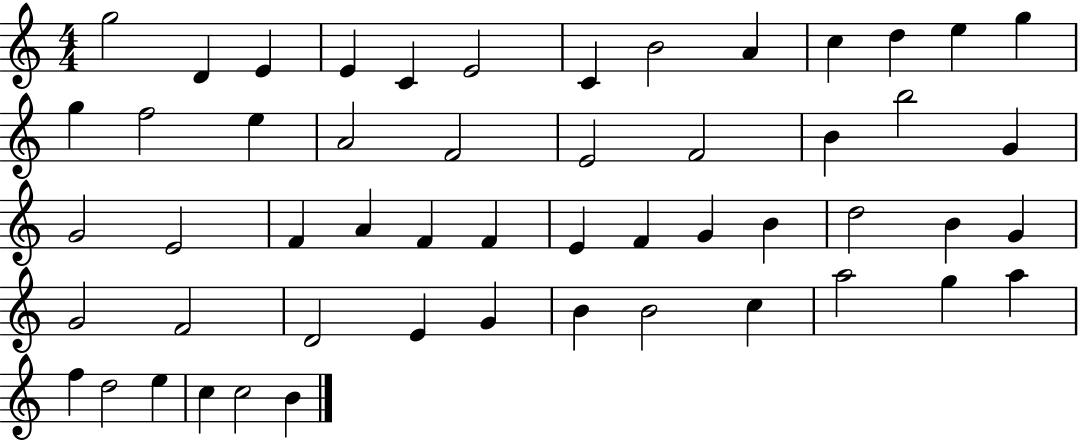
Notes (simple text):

G5/h D4/q E4/q E4/q C4/q E4/h C4/q B4/h A4/q C5/q D5/q E5/q G5/q G5/q F5/h E5/q A4/h F4/h E4/h F4/h B4/q B5/h G4/q G4/h E4/h F4/q A4/q F4/q F4/q E4/q F4/q G4/q B4/q D5/h B4/q G4/q G4/h F4/h D4/h E4/q G4/q B4/q B4/h C5/q A5/h G5/q A5/q F5/q D5/h E5/q C5/q C5/h B4/q